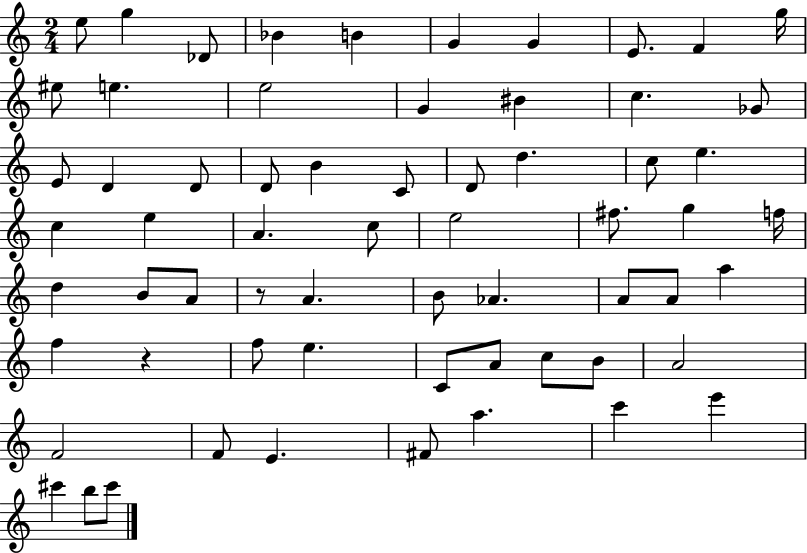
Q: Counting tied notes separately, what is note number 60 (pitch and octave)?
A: C#6